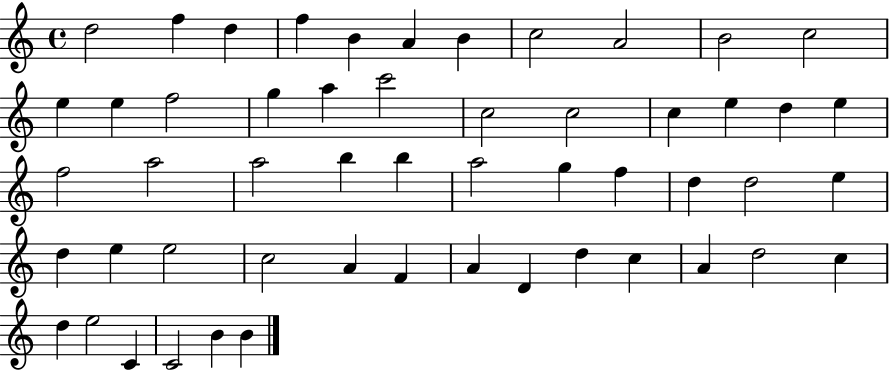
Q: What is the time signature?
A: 4/4